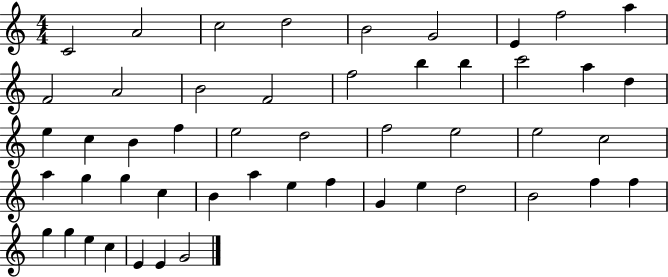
{
  \clef treble
  \numericTimeSignature
  \time 4/4
  \key c \major
  c'2 a'2 | c''2 d''2 | b'2 g'2 | e'4 f''2 a''4 | \break f'2 a'2 | b'2 f'2 | f''2 b''4 b''4 | c'''2 a''4 d''4 | \break e''4 c''4 b'4 f''4 | e''2 d''2 | f''2 e''2 | e''2 c''2 | \break a''4 g''4 g''4 c''4 | b'4 a''4 e''4 f''4 | g'4 e''4 d''2 | b'2 f''4 f''4 | \break g''4 g''4 e''4 c''4 | e'4 e'4 g'2 | \bar "|."
}